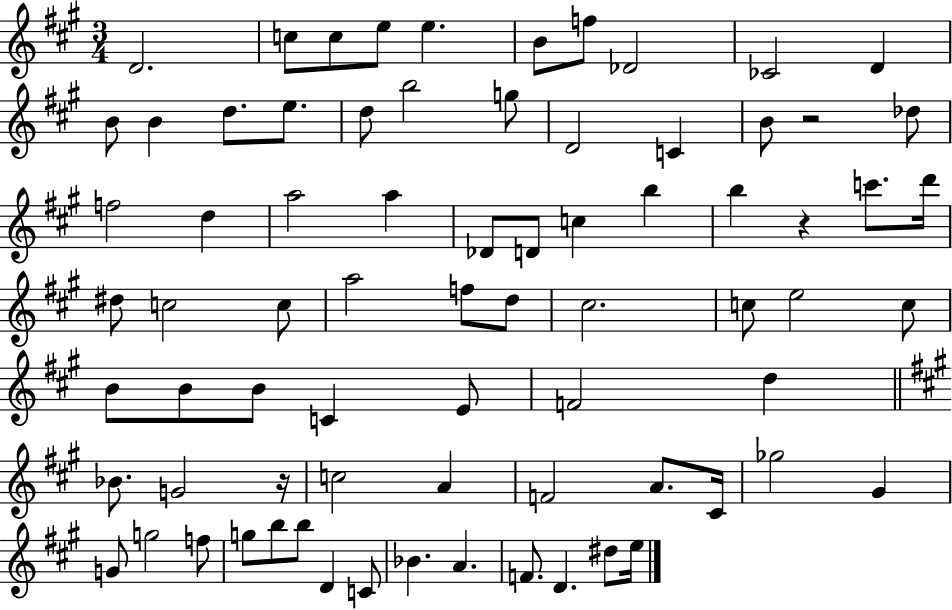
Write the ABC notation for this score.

X:1
T:
M:3/4
L:1/8
K:A
D6 | =c =c e e3 | B =f _D4 | _C4 D2 |
B B2 d3/2 e3/2 | d b4 =g | D4 =C2 | B z4 _d |
=f4 d2 | a4 a2 | _D =D =c2 b2 | b2 z2 =c'3/2 d'/2 |
^d =c4 =c | a4 =f d | c6 | =c e4 =c |
B B B =C2 E | =F4 d2 ||
K:A
_B3/2 =G4 z/2 | =c4 A2 | =F4 A3/2 C/2 | _g4 ^G2 |
=G =g4 =f | =g b b D2 =C | _B3 A3 | =F3/2 D3 ^d e/2 |]